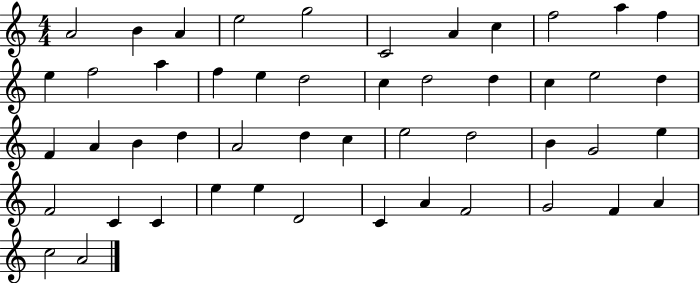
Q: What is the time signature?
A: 4/4